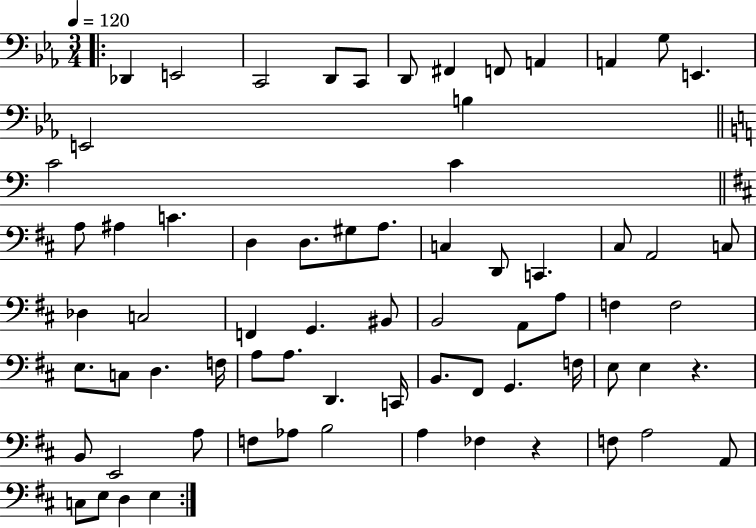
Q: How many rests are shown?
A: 2